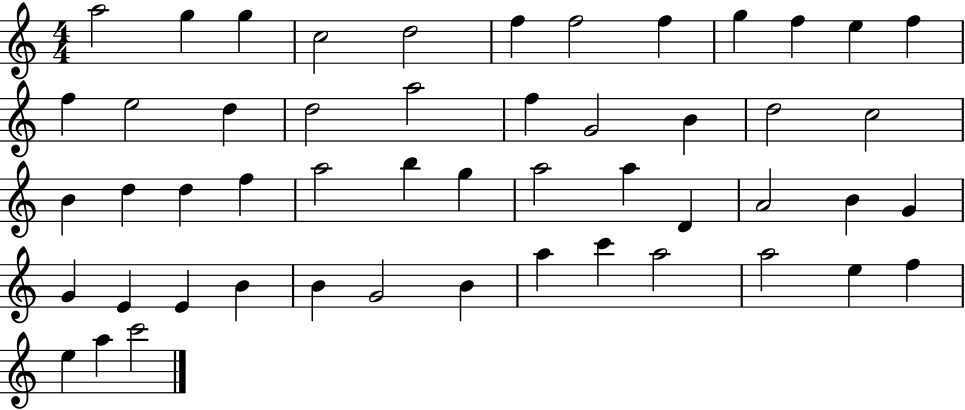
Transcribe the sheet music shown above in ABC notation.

X:1
T:
M:4/4
L:1/8
K:C
a4 g2 g2 | c4 d4 | f2 f4 f2 | g2 f2 e2 f2 |
f2 e4 d2 | d4 a4 | f2 G4 B2 | d4 c4 |
B2 d2 d2 f2 | a4 b2 g2 | a4 a2 D2 | A4 B2 G2 |
G2 E2 E2 B2 | B2 G4 B2 | a2 c'2 a4 | a4 e2 f2 |
e2 a2 c'4 |]